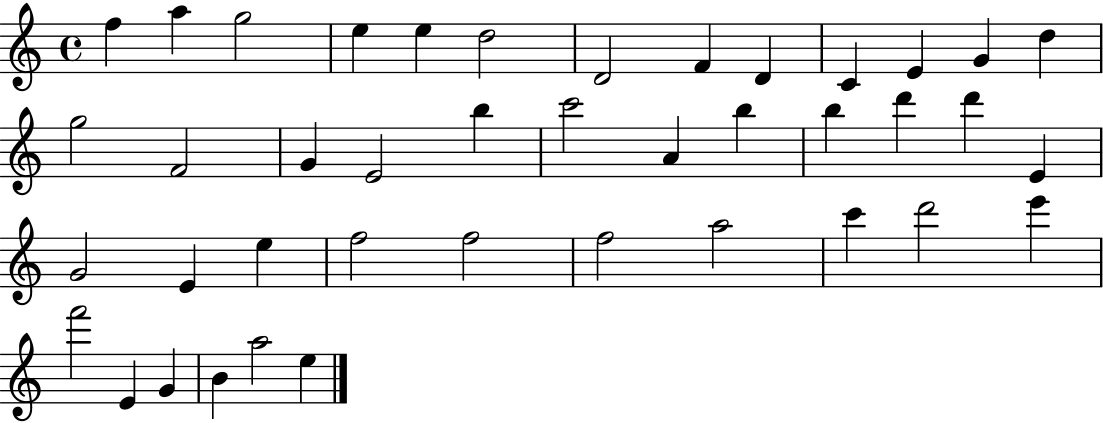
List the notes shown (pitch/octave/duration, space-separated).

F5/q A5/q G5/h E5/q E5/q D5/h D4/h F4/q D4/q C4/q E4/q G4/q D5/q G5/h F4/h G4/q E4/h B5/q C6/h A4/q B5/q B5/q D6/q D6/q E4/q G4/h E4/q E5/q F5/h F5/h F5/h A5/h C6/q D6/h E6/q F6/h E4/q G4/q B4/q A5/h E5/q